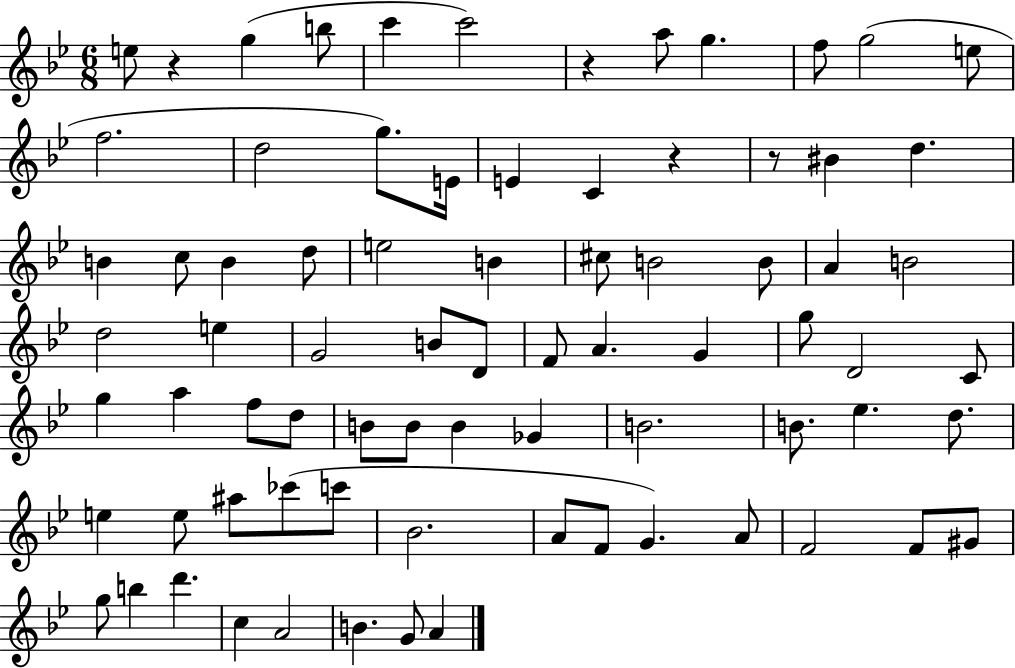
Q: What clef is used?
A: treble